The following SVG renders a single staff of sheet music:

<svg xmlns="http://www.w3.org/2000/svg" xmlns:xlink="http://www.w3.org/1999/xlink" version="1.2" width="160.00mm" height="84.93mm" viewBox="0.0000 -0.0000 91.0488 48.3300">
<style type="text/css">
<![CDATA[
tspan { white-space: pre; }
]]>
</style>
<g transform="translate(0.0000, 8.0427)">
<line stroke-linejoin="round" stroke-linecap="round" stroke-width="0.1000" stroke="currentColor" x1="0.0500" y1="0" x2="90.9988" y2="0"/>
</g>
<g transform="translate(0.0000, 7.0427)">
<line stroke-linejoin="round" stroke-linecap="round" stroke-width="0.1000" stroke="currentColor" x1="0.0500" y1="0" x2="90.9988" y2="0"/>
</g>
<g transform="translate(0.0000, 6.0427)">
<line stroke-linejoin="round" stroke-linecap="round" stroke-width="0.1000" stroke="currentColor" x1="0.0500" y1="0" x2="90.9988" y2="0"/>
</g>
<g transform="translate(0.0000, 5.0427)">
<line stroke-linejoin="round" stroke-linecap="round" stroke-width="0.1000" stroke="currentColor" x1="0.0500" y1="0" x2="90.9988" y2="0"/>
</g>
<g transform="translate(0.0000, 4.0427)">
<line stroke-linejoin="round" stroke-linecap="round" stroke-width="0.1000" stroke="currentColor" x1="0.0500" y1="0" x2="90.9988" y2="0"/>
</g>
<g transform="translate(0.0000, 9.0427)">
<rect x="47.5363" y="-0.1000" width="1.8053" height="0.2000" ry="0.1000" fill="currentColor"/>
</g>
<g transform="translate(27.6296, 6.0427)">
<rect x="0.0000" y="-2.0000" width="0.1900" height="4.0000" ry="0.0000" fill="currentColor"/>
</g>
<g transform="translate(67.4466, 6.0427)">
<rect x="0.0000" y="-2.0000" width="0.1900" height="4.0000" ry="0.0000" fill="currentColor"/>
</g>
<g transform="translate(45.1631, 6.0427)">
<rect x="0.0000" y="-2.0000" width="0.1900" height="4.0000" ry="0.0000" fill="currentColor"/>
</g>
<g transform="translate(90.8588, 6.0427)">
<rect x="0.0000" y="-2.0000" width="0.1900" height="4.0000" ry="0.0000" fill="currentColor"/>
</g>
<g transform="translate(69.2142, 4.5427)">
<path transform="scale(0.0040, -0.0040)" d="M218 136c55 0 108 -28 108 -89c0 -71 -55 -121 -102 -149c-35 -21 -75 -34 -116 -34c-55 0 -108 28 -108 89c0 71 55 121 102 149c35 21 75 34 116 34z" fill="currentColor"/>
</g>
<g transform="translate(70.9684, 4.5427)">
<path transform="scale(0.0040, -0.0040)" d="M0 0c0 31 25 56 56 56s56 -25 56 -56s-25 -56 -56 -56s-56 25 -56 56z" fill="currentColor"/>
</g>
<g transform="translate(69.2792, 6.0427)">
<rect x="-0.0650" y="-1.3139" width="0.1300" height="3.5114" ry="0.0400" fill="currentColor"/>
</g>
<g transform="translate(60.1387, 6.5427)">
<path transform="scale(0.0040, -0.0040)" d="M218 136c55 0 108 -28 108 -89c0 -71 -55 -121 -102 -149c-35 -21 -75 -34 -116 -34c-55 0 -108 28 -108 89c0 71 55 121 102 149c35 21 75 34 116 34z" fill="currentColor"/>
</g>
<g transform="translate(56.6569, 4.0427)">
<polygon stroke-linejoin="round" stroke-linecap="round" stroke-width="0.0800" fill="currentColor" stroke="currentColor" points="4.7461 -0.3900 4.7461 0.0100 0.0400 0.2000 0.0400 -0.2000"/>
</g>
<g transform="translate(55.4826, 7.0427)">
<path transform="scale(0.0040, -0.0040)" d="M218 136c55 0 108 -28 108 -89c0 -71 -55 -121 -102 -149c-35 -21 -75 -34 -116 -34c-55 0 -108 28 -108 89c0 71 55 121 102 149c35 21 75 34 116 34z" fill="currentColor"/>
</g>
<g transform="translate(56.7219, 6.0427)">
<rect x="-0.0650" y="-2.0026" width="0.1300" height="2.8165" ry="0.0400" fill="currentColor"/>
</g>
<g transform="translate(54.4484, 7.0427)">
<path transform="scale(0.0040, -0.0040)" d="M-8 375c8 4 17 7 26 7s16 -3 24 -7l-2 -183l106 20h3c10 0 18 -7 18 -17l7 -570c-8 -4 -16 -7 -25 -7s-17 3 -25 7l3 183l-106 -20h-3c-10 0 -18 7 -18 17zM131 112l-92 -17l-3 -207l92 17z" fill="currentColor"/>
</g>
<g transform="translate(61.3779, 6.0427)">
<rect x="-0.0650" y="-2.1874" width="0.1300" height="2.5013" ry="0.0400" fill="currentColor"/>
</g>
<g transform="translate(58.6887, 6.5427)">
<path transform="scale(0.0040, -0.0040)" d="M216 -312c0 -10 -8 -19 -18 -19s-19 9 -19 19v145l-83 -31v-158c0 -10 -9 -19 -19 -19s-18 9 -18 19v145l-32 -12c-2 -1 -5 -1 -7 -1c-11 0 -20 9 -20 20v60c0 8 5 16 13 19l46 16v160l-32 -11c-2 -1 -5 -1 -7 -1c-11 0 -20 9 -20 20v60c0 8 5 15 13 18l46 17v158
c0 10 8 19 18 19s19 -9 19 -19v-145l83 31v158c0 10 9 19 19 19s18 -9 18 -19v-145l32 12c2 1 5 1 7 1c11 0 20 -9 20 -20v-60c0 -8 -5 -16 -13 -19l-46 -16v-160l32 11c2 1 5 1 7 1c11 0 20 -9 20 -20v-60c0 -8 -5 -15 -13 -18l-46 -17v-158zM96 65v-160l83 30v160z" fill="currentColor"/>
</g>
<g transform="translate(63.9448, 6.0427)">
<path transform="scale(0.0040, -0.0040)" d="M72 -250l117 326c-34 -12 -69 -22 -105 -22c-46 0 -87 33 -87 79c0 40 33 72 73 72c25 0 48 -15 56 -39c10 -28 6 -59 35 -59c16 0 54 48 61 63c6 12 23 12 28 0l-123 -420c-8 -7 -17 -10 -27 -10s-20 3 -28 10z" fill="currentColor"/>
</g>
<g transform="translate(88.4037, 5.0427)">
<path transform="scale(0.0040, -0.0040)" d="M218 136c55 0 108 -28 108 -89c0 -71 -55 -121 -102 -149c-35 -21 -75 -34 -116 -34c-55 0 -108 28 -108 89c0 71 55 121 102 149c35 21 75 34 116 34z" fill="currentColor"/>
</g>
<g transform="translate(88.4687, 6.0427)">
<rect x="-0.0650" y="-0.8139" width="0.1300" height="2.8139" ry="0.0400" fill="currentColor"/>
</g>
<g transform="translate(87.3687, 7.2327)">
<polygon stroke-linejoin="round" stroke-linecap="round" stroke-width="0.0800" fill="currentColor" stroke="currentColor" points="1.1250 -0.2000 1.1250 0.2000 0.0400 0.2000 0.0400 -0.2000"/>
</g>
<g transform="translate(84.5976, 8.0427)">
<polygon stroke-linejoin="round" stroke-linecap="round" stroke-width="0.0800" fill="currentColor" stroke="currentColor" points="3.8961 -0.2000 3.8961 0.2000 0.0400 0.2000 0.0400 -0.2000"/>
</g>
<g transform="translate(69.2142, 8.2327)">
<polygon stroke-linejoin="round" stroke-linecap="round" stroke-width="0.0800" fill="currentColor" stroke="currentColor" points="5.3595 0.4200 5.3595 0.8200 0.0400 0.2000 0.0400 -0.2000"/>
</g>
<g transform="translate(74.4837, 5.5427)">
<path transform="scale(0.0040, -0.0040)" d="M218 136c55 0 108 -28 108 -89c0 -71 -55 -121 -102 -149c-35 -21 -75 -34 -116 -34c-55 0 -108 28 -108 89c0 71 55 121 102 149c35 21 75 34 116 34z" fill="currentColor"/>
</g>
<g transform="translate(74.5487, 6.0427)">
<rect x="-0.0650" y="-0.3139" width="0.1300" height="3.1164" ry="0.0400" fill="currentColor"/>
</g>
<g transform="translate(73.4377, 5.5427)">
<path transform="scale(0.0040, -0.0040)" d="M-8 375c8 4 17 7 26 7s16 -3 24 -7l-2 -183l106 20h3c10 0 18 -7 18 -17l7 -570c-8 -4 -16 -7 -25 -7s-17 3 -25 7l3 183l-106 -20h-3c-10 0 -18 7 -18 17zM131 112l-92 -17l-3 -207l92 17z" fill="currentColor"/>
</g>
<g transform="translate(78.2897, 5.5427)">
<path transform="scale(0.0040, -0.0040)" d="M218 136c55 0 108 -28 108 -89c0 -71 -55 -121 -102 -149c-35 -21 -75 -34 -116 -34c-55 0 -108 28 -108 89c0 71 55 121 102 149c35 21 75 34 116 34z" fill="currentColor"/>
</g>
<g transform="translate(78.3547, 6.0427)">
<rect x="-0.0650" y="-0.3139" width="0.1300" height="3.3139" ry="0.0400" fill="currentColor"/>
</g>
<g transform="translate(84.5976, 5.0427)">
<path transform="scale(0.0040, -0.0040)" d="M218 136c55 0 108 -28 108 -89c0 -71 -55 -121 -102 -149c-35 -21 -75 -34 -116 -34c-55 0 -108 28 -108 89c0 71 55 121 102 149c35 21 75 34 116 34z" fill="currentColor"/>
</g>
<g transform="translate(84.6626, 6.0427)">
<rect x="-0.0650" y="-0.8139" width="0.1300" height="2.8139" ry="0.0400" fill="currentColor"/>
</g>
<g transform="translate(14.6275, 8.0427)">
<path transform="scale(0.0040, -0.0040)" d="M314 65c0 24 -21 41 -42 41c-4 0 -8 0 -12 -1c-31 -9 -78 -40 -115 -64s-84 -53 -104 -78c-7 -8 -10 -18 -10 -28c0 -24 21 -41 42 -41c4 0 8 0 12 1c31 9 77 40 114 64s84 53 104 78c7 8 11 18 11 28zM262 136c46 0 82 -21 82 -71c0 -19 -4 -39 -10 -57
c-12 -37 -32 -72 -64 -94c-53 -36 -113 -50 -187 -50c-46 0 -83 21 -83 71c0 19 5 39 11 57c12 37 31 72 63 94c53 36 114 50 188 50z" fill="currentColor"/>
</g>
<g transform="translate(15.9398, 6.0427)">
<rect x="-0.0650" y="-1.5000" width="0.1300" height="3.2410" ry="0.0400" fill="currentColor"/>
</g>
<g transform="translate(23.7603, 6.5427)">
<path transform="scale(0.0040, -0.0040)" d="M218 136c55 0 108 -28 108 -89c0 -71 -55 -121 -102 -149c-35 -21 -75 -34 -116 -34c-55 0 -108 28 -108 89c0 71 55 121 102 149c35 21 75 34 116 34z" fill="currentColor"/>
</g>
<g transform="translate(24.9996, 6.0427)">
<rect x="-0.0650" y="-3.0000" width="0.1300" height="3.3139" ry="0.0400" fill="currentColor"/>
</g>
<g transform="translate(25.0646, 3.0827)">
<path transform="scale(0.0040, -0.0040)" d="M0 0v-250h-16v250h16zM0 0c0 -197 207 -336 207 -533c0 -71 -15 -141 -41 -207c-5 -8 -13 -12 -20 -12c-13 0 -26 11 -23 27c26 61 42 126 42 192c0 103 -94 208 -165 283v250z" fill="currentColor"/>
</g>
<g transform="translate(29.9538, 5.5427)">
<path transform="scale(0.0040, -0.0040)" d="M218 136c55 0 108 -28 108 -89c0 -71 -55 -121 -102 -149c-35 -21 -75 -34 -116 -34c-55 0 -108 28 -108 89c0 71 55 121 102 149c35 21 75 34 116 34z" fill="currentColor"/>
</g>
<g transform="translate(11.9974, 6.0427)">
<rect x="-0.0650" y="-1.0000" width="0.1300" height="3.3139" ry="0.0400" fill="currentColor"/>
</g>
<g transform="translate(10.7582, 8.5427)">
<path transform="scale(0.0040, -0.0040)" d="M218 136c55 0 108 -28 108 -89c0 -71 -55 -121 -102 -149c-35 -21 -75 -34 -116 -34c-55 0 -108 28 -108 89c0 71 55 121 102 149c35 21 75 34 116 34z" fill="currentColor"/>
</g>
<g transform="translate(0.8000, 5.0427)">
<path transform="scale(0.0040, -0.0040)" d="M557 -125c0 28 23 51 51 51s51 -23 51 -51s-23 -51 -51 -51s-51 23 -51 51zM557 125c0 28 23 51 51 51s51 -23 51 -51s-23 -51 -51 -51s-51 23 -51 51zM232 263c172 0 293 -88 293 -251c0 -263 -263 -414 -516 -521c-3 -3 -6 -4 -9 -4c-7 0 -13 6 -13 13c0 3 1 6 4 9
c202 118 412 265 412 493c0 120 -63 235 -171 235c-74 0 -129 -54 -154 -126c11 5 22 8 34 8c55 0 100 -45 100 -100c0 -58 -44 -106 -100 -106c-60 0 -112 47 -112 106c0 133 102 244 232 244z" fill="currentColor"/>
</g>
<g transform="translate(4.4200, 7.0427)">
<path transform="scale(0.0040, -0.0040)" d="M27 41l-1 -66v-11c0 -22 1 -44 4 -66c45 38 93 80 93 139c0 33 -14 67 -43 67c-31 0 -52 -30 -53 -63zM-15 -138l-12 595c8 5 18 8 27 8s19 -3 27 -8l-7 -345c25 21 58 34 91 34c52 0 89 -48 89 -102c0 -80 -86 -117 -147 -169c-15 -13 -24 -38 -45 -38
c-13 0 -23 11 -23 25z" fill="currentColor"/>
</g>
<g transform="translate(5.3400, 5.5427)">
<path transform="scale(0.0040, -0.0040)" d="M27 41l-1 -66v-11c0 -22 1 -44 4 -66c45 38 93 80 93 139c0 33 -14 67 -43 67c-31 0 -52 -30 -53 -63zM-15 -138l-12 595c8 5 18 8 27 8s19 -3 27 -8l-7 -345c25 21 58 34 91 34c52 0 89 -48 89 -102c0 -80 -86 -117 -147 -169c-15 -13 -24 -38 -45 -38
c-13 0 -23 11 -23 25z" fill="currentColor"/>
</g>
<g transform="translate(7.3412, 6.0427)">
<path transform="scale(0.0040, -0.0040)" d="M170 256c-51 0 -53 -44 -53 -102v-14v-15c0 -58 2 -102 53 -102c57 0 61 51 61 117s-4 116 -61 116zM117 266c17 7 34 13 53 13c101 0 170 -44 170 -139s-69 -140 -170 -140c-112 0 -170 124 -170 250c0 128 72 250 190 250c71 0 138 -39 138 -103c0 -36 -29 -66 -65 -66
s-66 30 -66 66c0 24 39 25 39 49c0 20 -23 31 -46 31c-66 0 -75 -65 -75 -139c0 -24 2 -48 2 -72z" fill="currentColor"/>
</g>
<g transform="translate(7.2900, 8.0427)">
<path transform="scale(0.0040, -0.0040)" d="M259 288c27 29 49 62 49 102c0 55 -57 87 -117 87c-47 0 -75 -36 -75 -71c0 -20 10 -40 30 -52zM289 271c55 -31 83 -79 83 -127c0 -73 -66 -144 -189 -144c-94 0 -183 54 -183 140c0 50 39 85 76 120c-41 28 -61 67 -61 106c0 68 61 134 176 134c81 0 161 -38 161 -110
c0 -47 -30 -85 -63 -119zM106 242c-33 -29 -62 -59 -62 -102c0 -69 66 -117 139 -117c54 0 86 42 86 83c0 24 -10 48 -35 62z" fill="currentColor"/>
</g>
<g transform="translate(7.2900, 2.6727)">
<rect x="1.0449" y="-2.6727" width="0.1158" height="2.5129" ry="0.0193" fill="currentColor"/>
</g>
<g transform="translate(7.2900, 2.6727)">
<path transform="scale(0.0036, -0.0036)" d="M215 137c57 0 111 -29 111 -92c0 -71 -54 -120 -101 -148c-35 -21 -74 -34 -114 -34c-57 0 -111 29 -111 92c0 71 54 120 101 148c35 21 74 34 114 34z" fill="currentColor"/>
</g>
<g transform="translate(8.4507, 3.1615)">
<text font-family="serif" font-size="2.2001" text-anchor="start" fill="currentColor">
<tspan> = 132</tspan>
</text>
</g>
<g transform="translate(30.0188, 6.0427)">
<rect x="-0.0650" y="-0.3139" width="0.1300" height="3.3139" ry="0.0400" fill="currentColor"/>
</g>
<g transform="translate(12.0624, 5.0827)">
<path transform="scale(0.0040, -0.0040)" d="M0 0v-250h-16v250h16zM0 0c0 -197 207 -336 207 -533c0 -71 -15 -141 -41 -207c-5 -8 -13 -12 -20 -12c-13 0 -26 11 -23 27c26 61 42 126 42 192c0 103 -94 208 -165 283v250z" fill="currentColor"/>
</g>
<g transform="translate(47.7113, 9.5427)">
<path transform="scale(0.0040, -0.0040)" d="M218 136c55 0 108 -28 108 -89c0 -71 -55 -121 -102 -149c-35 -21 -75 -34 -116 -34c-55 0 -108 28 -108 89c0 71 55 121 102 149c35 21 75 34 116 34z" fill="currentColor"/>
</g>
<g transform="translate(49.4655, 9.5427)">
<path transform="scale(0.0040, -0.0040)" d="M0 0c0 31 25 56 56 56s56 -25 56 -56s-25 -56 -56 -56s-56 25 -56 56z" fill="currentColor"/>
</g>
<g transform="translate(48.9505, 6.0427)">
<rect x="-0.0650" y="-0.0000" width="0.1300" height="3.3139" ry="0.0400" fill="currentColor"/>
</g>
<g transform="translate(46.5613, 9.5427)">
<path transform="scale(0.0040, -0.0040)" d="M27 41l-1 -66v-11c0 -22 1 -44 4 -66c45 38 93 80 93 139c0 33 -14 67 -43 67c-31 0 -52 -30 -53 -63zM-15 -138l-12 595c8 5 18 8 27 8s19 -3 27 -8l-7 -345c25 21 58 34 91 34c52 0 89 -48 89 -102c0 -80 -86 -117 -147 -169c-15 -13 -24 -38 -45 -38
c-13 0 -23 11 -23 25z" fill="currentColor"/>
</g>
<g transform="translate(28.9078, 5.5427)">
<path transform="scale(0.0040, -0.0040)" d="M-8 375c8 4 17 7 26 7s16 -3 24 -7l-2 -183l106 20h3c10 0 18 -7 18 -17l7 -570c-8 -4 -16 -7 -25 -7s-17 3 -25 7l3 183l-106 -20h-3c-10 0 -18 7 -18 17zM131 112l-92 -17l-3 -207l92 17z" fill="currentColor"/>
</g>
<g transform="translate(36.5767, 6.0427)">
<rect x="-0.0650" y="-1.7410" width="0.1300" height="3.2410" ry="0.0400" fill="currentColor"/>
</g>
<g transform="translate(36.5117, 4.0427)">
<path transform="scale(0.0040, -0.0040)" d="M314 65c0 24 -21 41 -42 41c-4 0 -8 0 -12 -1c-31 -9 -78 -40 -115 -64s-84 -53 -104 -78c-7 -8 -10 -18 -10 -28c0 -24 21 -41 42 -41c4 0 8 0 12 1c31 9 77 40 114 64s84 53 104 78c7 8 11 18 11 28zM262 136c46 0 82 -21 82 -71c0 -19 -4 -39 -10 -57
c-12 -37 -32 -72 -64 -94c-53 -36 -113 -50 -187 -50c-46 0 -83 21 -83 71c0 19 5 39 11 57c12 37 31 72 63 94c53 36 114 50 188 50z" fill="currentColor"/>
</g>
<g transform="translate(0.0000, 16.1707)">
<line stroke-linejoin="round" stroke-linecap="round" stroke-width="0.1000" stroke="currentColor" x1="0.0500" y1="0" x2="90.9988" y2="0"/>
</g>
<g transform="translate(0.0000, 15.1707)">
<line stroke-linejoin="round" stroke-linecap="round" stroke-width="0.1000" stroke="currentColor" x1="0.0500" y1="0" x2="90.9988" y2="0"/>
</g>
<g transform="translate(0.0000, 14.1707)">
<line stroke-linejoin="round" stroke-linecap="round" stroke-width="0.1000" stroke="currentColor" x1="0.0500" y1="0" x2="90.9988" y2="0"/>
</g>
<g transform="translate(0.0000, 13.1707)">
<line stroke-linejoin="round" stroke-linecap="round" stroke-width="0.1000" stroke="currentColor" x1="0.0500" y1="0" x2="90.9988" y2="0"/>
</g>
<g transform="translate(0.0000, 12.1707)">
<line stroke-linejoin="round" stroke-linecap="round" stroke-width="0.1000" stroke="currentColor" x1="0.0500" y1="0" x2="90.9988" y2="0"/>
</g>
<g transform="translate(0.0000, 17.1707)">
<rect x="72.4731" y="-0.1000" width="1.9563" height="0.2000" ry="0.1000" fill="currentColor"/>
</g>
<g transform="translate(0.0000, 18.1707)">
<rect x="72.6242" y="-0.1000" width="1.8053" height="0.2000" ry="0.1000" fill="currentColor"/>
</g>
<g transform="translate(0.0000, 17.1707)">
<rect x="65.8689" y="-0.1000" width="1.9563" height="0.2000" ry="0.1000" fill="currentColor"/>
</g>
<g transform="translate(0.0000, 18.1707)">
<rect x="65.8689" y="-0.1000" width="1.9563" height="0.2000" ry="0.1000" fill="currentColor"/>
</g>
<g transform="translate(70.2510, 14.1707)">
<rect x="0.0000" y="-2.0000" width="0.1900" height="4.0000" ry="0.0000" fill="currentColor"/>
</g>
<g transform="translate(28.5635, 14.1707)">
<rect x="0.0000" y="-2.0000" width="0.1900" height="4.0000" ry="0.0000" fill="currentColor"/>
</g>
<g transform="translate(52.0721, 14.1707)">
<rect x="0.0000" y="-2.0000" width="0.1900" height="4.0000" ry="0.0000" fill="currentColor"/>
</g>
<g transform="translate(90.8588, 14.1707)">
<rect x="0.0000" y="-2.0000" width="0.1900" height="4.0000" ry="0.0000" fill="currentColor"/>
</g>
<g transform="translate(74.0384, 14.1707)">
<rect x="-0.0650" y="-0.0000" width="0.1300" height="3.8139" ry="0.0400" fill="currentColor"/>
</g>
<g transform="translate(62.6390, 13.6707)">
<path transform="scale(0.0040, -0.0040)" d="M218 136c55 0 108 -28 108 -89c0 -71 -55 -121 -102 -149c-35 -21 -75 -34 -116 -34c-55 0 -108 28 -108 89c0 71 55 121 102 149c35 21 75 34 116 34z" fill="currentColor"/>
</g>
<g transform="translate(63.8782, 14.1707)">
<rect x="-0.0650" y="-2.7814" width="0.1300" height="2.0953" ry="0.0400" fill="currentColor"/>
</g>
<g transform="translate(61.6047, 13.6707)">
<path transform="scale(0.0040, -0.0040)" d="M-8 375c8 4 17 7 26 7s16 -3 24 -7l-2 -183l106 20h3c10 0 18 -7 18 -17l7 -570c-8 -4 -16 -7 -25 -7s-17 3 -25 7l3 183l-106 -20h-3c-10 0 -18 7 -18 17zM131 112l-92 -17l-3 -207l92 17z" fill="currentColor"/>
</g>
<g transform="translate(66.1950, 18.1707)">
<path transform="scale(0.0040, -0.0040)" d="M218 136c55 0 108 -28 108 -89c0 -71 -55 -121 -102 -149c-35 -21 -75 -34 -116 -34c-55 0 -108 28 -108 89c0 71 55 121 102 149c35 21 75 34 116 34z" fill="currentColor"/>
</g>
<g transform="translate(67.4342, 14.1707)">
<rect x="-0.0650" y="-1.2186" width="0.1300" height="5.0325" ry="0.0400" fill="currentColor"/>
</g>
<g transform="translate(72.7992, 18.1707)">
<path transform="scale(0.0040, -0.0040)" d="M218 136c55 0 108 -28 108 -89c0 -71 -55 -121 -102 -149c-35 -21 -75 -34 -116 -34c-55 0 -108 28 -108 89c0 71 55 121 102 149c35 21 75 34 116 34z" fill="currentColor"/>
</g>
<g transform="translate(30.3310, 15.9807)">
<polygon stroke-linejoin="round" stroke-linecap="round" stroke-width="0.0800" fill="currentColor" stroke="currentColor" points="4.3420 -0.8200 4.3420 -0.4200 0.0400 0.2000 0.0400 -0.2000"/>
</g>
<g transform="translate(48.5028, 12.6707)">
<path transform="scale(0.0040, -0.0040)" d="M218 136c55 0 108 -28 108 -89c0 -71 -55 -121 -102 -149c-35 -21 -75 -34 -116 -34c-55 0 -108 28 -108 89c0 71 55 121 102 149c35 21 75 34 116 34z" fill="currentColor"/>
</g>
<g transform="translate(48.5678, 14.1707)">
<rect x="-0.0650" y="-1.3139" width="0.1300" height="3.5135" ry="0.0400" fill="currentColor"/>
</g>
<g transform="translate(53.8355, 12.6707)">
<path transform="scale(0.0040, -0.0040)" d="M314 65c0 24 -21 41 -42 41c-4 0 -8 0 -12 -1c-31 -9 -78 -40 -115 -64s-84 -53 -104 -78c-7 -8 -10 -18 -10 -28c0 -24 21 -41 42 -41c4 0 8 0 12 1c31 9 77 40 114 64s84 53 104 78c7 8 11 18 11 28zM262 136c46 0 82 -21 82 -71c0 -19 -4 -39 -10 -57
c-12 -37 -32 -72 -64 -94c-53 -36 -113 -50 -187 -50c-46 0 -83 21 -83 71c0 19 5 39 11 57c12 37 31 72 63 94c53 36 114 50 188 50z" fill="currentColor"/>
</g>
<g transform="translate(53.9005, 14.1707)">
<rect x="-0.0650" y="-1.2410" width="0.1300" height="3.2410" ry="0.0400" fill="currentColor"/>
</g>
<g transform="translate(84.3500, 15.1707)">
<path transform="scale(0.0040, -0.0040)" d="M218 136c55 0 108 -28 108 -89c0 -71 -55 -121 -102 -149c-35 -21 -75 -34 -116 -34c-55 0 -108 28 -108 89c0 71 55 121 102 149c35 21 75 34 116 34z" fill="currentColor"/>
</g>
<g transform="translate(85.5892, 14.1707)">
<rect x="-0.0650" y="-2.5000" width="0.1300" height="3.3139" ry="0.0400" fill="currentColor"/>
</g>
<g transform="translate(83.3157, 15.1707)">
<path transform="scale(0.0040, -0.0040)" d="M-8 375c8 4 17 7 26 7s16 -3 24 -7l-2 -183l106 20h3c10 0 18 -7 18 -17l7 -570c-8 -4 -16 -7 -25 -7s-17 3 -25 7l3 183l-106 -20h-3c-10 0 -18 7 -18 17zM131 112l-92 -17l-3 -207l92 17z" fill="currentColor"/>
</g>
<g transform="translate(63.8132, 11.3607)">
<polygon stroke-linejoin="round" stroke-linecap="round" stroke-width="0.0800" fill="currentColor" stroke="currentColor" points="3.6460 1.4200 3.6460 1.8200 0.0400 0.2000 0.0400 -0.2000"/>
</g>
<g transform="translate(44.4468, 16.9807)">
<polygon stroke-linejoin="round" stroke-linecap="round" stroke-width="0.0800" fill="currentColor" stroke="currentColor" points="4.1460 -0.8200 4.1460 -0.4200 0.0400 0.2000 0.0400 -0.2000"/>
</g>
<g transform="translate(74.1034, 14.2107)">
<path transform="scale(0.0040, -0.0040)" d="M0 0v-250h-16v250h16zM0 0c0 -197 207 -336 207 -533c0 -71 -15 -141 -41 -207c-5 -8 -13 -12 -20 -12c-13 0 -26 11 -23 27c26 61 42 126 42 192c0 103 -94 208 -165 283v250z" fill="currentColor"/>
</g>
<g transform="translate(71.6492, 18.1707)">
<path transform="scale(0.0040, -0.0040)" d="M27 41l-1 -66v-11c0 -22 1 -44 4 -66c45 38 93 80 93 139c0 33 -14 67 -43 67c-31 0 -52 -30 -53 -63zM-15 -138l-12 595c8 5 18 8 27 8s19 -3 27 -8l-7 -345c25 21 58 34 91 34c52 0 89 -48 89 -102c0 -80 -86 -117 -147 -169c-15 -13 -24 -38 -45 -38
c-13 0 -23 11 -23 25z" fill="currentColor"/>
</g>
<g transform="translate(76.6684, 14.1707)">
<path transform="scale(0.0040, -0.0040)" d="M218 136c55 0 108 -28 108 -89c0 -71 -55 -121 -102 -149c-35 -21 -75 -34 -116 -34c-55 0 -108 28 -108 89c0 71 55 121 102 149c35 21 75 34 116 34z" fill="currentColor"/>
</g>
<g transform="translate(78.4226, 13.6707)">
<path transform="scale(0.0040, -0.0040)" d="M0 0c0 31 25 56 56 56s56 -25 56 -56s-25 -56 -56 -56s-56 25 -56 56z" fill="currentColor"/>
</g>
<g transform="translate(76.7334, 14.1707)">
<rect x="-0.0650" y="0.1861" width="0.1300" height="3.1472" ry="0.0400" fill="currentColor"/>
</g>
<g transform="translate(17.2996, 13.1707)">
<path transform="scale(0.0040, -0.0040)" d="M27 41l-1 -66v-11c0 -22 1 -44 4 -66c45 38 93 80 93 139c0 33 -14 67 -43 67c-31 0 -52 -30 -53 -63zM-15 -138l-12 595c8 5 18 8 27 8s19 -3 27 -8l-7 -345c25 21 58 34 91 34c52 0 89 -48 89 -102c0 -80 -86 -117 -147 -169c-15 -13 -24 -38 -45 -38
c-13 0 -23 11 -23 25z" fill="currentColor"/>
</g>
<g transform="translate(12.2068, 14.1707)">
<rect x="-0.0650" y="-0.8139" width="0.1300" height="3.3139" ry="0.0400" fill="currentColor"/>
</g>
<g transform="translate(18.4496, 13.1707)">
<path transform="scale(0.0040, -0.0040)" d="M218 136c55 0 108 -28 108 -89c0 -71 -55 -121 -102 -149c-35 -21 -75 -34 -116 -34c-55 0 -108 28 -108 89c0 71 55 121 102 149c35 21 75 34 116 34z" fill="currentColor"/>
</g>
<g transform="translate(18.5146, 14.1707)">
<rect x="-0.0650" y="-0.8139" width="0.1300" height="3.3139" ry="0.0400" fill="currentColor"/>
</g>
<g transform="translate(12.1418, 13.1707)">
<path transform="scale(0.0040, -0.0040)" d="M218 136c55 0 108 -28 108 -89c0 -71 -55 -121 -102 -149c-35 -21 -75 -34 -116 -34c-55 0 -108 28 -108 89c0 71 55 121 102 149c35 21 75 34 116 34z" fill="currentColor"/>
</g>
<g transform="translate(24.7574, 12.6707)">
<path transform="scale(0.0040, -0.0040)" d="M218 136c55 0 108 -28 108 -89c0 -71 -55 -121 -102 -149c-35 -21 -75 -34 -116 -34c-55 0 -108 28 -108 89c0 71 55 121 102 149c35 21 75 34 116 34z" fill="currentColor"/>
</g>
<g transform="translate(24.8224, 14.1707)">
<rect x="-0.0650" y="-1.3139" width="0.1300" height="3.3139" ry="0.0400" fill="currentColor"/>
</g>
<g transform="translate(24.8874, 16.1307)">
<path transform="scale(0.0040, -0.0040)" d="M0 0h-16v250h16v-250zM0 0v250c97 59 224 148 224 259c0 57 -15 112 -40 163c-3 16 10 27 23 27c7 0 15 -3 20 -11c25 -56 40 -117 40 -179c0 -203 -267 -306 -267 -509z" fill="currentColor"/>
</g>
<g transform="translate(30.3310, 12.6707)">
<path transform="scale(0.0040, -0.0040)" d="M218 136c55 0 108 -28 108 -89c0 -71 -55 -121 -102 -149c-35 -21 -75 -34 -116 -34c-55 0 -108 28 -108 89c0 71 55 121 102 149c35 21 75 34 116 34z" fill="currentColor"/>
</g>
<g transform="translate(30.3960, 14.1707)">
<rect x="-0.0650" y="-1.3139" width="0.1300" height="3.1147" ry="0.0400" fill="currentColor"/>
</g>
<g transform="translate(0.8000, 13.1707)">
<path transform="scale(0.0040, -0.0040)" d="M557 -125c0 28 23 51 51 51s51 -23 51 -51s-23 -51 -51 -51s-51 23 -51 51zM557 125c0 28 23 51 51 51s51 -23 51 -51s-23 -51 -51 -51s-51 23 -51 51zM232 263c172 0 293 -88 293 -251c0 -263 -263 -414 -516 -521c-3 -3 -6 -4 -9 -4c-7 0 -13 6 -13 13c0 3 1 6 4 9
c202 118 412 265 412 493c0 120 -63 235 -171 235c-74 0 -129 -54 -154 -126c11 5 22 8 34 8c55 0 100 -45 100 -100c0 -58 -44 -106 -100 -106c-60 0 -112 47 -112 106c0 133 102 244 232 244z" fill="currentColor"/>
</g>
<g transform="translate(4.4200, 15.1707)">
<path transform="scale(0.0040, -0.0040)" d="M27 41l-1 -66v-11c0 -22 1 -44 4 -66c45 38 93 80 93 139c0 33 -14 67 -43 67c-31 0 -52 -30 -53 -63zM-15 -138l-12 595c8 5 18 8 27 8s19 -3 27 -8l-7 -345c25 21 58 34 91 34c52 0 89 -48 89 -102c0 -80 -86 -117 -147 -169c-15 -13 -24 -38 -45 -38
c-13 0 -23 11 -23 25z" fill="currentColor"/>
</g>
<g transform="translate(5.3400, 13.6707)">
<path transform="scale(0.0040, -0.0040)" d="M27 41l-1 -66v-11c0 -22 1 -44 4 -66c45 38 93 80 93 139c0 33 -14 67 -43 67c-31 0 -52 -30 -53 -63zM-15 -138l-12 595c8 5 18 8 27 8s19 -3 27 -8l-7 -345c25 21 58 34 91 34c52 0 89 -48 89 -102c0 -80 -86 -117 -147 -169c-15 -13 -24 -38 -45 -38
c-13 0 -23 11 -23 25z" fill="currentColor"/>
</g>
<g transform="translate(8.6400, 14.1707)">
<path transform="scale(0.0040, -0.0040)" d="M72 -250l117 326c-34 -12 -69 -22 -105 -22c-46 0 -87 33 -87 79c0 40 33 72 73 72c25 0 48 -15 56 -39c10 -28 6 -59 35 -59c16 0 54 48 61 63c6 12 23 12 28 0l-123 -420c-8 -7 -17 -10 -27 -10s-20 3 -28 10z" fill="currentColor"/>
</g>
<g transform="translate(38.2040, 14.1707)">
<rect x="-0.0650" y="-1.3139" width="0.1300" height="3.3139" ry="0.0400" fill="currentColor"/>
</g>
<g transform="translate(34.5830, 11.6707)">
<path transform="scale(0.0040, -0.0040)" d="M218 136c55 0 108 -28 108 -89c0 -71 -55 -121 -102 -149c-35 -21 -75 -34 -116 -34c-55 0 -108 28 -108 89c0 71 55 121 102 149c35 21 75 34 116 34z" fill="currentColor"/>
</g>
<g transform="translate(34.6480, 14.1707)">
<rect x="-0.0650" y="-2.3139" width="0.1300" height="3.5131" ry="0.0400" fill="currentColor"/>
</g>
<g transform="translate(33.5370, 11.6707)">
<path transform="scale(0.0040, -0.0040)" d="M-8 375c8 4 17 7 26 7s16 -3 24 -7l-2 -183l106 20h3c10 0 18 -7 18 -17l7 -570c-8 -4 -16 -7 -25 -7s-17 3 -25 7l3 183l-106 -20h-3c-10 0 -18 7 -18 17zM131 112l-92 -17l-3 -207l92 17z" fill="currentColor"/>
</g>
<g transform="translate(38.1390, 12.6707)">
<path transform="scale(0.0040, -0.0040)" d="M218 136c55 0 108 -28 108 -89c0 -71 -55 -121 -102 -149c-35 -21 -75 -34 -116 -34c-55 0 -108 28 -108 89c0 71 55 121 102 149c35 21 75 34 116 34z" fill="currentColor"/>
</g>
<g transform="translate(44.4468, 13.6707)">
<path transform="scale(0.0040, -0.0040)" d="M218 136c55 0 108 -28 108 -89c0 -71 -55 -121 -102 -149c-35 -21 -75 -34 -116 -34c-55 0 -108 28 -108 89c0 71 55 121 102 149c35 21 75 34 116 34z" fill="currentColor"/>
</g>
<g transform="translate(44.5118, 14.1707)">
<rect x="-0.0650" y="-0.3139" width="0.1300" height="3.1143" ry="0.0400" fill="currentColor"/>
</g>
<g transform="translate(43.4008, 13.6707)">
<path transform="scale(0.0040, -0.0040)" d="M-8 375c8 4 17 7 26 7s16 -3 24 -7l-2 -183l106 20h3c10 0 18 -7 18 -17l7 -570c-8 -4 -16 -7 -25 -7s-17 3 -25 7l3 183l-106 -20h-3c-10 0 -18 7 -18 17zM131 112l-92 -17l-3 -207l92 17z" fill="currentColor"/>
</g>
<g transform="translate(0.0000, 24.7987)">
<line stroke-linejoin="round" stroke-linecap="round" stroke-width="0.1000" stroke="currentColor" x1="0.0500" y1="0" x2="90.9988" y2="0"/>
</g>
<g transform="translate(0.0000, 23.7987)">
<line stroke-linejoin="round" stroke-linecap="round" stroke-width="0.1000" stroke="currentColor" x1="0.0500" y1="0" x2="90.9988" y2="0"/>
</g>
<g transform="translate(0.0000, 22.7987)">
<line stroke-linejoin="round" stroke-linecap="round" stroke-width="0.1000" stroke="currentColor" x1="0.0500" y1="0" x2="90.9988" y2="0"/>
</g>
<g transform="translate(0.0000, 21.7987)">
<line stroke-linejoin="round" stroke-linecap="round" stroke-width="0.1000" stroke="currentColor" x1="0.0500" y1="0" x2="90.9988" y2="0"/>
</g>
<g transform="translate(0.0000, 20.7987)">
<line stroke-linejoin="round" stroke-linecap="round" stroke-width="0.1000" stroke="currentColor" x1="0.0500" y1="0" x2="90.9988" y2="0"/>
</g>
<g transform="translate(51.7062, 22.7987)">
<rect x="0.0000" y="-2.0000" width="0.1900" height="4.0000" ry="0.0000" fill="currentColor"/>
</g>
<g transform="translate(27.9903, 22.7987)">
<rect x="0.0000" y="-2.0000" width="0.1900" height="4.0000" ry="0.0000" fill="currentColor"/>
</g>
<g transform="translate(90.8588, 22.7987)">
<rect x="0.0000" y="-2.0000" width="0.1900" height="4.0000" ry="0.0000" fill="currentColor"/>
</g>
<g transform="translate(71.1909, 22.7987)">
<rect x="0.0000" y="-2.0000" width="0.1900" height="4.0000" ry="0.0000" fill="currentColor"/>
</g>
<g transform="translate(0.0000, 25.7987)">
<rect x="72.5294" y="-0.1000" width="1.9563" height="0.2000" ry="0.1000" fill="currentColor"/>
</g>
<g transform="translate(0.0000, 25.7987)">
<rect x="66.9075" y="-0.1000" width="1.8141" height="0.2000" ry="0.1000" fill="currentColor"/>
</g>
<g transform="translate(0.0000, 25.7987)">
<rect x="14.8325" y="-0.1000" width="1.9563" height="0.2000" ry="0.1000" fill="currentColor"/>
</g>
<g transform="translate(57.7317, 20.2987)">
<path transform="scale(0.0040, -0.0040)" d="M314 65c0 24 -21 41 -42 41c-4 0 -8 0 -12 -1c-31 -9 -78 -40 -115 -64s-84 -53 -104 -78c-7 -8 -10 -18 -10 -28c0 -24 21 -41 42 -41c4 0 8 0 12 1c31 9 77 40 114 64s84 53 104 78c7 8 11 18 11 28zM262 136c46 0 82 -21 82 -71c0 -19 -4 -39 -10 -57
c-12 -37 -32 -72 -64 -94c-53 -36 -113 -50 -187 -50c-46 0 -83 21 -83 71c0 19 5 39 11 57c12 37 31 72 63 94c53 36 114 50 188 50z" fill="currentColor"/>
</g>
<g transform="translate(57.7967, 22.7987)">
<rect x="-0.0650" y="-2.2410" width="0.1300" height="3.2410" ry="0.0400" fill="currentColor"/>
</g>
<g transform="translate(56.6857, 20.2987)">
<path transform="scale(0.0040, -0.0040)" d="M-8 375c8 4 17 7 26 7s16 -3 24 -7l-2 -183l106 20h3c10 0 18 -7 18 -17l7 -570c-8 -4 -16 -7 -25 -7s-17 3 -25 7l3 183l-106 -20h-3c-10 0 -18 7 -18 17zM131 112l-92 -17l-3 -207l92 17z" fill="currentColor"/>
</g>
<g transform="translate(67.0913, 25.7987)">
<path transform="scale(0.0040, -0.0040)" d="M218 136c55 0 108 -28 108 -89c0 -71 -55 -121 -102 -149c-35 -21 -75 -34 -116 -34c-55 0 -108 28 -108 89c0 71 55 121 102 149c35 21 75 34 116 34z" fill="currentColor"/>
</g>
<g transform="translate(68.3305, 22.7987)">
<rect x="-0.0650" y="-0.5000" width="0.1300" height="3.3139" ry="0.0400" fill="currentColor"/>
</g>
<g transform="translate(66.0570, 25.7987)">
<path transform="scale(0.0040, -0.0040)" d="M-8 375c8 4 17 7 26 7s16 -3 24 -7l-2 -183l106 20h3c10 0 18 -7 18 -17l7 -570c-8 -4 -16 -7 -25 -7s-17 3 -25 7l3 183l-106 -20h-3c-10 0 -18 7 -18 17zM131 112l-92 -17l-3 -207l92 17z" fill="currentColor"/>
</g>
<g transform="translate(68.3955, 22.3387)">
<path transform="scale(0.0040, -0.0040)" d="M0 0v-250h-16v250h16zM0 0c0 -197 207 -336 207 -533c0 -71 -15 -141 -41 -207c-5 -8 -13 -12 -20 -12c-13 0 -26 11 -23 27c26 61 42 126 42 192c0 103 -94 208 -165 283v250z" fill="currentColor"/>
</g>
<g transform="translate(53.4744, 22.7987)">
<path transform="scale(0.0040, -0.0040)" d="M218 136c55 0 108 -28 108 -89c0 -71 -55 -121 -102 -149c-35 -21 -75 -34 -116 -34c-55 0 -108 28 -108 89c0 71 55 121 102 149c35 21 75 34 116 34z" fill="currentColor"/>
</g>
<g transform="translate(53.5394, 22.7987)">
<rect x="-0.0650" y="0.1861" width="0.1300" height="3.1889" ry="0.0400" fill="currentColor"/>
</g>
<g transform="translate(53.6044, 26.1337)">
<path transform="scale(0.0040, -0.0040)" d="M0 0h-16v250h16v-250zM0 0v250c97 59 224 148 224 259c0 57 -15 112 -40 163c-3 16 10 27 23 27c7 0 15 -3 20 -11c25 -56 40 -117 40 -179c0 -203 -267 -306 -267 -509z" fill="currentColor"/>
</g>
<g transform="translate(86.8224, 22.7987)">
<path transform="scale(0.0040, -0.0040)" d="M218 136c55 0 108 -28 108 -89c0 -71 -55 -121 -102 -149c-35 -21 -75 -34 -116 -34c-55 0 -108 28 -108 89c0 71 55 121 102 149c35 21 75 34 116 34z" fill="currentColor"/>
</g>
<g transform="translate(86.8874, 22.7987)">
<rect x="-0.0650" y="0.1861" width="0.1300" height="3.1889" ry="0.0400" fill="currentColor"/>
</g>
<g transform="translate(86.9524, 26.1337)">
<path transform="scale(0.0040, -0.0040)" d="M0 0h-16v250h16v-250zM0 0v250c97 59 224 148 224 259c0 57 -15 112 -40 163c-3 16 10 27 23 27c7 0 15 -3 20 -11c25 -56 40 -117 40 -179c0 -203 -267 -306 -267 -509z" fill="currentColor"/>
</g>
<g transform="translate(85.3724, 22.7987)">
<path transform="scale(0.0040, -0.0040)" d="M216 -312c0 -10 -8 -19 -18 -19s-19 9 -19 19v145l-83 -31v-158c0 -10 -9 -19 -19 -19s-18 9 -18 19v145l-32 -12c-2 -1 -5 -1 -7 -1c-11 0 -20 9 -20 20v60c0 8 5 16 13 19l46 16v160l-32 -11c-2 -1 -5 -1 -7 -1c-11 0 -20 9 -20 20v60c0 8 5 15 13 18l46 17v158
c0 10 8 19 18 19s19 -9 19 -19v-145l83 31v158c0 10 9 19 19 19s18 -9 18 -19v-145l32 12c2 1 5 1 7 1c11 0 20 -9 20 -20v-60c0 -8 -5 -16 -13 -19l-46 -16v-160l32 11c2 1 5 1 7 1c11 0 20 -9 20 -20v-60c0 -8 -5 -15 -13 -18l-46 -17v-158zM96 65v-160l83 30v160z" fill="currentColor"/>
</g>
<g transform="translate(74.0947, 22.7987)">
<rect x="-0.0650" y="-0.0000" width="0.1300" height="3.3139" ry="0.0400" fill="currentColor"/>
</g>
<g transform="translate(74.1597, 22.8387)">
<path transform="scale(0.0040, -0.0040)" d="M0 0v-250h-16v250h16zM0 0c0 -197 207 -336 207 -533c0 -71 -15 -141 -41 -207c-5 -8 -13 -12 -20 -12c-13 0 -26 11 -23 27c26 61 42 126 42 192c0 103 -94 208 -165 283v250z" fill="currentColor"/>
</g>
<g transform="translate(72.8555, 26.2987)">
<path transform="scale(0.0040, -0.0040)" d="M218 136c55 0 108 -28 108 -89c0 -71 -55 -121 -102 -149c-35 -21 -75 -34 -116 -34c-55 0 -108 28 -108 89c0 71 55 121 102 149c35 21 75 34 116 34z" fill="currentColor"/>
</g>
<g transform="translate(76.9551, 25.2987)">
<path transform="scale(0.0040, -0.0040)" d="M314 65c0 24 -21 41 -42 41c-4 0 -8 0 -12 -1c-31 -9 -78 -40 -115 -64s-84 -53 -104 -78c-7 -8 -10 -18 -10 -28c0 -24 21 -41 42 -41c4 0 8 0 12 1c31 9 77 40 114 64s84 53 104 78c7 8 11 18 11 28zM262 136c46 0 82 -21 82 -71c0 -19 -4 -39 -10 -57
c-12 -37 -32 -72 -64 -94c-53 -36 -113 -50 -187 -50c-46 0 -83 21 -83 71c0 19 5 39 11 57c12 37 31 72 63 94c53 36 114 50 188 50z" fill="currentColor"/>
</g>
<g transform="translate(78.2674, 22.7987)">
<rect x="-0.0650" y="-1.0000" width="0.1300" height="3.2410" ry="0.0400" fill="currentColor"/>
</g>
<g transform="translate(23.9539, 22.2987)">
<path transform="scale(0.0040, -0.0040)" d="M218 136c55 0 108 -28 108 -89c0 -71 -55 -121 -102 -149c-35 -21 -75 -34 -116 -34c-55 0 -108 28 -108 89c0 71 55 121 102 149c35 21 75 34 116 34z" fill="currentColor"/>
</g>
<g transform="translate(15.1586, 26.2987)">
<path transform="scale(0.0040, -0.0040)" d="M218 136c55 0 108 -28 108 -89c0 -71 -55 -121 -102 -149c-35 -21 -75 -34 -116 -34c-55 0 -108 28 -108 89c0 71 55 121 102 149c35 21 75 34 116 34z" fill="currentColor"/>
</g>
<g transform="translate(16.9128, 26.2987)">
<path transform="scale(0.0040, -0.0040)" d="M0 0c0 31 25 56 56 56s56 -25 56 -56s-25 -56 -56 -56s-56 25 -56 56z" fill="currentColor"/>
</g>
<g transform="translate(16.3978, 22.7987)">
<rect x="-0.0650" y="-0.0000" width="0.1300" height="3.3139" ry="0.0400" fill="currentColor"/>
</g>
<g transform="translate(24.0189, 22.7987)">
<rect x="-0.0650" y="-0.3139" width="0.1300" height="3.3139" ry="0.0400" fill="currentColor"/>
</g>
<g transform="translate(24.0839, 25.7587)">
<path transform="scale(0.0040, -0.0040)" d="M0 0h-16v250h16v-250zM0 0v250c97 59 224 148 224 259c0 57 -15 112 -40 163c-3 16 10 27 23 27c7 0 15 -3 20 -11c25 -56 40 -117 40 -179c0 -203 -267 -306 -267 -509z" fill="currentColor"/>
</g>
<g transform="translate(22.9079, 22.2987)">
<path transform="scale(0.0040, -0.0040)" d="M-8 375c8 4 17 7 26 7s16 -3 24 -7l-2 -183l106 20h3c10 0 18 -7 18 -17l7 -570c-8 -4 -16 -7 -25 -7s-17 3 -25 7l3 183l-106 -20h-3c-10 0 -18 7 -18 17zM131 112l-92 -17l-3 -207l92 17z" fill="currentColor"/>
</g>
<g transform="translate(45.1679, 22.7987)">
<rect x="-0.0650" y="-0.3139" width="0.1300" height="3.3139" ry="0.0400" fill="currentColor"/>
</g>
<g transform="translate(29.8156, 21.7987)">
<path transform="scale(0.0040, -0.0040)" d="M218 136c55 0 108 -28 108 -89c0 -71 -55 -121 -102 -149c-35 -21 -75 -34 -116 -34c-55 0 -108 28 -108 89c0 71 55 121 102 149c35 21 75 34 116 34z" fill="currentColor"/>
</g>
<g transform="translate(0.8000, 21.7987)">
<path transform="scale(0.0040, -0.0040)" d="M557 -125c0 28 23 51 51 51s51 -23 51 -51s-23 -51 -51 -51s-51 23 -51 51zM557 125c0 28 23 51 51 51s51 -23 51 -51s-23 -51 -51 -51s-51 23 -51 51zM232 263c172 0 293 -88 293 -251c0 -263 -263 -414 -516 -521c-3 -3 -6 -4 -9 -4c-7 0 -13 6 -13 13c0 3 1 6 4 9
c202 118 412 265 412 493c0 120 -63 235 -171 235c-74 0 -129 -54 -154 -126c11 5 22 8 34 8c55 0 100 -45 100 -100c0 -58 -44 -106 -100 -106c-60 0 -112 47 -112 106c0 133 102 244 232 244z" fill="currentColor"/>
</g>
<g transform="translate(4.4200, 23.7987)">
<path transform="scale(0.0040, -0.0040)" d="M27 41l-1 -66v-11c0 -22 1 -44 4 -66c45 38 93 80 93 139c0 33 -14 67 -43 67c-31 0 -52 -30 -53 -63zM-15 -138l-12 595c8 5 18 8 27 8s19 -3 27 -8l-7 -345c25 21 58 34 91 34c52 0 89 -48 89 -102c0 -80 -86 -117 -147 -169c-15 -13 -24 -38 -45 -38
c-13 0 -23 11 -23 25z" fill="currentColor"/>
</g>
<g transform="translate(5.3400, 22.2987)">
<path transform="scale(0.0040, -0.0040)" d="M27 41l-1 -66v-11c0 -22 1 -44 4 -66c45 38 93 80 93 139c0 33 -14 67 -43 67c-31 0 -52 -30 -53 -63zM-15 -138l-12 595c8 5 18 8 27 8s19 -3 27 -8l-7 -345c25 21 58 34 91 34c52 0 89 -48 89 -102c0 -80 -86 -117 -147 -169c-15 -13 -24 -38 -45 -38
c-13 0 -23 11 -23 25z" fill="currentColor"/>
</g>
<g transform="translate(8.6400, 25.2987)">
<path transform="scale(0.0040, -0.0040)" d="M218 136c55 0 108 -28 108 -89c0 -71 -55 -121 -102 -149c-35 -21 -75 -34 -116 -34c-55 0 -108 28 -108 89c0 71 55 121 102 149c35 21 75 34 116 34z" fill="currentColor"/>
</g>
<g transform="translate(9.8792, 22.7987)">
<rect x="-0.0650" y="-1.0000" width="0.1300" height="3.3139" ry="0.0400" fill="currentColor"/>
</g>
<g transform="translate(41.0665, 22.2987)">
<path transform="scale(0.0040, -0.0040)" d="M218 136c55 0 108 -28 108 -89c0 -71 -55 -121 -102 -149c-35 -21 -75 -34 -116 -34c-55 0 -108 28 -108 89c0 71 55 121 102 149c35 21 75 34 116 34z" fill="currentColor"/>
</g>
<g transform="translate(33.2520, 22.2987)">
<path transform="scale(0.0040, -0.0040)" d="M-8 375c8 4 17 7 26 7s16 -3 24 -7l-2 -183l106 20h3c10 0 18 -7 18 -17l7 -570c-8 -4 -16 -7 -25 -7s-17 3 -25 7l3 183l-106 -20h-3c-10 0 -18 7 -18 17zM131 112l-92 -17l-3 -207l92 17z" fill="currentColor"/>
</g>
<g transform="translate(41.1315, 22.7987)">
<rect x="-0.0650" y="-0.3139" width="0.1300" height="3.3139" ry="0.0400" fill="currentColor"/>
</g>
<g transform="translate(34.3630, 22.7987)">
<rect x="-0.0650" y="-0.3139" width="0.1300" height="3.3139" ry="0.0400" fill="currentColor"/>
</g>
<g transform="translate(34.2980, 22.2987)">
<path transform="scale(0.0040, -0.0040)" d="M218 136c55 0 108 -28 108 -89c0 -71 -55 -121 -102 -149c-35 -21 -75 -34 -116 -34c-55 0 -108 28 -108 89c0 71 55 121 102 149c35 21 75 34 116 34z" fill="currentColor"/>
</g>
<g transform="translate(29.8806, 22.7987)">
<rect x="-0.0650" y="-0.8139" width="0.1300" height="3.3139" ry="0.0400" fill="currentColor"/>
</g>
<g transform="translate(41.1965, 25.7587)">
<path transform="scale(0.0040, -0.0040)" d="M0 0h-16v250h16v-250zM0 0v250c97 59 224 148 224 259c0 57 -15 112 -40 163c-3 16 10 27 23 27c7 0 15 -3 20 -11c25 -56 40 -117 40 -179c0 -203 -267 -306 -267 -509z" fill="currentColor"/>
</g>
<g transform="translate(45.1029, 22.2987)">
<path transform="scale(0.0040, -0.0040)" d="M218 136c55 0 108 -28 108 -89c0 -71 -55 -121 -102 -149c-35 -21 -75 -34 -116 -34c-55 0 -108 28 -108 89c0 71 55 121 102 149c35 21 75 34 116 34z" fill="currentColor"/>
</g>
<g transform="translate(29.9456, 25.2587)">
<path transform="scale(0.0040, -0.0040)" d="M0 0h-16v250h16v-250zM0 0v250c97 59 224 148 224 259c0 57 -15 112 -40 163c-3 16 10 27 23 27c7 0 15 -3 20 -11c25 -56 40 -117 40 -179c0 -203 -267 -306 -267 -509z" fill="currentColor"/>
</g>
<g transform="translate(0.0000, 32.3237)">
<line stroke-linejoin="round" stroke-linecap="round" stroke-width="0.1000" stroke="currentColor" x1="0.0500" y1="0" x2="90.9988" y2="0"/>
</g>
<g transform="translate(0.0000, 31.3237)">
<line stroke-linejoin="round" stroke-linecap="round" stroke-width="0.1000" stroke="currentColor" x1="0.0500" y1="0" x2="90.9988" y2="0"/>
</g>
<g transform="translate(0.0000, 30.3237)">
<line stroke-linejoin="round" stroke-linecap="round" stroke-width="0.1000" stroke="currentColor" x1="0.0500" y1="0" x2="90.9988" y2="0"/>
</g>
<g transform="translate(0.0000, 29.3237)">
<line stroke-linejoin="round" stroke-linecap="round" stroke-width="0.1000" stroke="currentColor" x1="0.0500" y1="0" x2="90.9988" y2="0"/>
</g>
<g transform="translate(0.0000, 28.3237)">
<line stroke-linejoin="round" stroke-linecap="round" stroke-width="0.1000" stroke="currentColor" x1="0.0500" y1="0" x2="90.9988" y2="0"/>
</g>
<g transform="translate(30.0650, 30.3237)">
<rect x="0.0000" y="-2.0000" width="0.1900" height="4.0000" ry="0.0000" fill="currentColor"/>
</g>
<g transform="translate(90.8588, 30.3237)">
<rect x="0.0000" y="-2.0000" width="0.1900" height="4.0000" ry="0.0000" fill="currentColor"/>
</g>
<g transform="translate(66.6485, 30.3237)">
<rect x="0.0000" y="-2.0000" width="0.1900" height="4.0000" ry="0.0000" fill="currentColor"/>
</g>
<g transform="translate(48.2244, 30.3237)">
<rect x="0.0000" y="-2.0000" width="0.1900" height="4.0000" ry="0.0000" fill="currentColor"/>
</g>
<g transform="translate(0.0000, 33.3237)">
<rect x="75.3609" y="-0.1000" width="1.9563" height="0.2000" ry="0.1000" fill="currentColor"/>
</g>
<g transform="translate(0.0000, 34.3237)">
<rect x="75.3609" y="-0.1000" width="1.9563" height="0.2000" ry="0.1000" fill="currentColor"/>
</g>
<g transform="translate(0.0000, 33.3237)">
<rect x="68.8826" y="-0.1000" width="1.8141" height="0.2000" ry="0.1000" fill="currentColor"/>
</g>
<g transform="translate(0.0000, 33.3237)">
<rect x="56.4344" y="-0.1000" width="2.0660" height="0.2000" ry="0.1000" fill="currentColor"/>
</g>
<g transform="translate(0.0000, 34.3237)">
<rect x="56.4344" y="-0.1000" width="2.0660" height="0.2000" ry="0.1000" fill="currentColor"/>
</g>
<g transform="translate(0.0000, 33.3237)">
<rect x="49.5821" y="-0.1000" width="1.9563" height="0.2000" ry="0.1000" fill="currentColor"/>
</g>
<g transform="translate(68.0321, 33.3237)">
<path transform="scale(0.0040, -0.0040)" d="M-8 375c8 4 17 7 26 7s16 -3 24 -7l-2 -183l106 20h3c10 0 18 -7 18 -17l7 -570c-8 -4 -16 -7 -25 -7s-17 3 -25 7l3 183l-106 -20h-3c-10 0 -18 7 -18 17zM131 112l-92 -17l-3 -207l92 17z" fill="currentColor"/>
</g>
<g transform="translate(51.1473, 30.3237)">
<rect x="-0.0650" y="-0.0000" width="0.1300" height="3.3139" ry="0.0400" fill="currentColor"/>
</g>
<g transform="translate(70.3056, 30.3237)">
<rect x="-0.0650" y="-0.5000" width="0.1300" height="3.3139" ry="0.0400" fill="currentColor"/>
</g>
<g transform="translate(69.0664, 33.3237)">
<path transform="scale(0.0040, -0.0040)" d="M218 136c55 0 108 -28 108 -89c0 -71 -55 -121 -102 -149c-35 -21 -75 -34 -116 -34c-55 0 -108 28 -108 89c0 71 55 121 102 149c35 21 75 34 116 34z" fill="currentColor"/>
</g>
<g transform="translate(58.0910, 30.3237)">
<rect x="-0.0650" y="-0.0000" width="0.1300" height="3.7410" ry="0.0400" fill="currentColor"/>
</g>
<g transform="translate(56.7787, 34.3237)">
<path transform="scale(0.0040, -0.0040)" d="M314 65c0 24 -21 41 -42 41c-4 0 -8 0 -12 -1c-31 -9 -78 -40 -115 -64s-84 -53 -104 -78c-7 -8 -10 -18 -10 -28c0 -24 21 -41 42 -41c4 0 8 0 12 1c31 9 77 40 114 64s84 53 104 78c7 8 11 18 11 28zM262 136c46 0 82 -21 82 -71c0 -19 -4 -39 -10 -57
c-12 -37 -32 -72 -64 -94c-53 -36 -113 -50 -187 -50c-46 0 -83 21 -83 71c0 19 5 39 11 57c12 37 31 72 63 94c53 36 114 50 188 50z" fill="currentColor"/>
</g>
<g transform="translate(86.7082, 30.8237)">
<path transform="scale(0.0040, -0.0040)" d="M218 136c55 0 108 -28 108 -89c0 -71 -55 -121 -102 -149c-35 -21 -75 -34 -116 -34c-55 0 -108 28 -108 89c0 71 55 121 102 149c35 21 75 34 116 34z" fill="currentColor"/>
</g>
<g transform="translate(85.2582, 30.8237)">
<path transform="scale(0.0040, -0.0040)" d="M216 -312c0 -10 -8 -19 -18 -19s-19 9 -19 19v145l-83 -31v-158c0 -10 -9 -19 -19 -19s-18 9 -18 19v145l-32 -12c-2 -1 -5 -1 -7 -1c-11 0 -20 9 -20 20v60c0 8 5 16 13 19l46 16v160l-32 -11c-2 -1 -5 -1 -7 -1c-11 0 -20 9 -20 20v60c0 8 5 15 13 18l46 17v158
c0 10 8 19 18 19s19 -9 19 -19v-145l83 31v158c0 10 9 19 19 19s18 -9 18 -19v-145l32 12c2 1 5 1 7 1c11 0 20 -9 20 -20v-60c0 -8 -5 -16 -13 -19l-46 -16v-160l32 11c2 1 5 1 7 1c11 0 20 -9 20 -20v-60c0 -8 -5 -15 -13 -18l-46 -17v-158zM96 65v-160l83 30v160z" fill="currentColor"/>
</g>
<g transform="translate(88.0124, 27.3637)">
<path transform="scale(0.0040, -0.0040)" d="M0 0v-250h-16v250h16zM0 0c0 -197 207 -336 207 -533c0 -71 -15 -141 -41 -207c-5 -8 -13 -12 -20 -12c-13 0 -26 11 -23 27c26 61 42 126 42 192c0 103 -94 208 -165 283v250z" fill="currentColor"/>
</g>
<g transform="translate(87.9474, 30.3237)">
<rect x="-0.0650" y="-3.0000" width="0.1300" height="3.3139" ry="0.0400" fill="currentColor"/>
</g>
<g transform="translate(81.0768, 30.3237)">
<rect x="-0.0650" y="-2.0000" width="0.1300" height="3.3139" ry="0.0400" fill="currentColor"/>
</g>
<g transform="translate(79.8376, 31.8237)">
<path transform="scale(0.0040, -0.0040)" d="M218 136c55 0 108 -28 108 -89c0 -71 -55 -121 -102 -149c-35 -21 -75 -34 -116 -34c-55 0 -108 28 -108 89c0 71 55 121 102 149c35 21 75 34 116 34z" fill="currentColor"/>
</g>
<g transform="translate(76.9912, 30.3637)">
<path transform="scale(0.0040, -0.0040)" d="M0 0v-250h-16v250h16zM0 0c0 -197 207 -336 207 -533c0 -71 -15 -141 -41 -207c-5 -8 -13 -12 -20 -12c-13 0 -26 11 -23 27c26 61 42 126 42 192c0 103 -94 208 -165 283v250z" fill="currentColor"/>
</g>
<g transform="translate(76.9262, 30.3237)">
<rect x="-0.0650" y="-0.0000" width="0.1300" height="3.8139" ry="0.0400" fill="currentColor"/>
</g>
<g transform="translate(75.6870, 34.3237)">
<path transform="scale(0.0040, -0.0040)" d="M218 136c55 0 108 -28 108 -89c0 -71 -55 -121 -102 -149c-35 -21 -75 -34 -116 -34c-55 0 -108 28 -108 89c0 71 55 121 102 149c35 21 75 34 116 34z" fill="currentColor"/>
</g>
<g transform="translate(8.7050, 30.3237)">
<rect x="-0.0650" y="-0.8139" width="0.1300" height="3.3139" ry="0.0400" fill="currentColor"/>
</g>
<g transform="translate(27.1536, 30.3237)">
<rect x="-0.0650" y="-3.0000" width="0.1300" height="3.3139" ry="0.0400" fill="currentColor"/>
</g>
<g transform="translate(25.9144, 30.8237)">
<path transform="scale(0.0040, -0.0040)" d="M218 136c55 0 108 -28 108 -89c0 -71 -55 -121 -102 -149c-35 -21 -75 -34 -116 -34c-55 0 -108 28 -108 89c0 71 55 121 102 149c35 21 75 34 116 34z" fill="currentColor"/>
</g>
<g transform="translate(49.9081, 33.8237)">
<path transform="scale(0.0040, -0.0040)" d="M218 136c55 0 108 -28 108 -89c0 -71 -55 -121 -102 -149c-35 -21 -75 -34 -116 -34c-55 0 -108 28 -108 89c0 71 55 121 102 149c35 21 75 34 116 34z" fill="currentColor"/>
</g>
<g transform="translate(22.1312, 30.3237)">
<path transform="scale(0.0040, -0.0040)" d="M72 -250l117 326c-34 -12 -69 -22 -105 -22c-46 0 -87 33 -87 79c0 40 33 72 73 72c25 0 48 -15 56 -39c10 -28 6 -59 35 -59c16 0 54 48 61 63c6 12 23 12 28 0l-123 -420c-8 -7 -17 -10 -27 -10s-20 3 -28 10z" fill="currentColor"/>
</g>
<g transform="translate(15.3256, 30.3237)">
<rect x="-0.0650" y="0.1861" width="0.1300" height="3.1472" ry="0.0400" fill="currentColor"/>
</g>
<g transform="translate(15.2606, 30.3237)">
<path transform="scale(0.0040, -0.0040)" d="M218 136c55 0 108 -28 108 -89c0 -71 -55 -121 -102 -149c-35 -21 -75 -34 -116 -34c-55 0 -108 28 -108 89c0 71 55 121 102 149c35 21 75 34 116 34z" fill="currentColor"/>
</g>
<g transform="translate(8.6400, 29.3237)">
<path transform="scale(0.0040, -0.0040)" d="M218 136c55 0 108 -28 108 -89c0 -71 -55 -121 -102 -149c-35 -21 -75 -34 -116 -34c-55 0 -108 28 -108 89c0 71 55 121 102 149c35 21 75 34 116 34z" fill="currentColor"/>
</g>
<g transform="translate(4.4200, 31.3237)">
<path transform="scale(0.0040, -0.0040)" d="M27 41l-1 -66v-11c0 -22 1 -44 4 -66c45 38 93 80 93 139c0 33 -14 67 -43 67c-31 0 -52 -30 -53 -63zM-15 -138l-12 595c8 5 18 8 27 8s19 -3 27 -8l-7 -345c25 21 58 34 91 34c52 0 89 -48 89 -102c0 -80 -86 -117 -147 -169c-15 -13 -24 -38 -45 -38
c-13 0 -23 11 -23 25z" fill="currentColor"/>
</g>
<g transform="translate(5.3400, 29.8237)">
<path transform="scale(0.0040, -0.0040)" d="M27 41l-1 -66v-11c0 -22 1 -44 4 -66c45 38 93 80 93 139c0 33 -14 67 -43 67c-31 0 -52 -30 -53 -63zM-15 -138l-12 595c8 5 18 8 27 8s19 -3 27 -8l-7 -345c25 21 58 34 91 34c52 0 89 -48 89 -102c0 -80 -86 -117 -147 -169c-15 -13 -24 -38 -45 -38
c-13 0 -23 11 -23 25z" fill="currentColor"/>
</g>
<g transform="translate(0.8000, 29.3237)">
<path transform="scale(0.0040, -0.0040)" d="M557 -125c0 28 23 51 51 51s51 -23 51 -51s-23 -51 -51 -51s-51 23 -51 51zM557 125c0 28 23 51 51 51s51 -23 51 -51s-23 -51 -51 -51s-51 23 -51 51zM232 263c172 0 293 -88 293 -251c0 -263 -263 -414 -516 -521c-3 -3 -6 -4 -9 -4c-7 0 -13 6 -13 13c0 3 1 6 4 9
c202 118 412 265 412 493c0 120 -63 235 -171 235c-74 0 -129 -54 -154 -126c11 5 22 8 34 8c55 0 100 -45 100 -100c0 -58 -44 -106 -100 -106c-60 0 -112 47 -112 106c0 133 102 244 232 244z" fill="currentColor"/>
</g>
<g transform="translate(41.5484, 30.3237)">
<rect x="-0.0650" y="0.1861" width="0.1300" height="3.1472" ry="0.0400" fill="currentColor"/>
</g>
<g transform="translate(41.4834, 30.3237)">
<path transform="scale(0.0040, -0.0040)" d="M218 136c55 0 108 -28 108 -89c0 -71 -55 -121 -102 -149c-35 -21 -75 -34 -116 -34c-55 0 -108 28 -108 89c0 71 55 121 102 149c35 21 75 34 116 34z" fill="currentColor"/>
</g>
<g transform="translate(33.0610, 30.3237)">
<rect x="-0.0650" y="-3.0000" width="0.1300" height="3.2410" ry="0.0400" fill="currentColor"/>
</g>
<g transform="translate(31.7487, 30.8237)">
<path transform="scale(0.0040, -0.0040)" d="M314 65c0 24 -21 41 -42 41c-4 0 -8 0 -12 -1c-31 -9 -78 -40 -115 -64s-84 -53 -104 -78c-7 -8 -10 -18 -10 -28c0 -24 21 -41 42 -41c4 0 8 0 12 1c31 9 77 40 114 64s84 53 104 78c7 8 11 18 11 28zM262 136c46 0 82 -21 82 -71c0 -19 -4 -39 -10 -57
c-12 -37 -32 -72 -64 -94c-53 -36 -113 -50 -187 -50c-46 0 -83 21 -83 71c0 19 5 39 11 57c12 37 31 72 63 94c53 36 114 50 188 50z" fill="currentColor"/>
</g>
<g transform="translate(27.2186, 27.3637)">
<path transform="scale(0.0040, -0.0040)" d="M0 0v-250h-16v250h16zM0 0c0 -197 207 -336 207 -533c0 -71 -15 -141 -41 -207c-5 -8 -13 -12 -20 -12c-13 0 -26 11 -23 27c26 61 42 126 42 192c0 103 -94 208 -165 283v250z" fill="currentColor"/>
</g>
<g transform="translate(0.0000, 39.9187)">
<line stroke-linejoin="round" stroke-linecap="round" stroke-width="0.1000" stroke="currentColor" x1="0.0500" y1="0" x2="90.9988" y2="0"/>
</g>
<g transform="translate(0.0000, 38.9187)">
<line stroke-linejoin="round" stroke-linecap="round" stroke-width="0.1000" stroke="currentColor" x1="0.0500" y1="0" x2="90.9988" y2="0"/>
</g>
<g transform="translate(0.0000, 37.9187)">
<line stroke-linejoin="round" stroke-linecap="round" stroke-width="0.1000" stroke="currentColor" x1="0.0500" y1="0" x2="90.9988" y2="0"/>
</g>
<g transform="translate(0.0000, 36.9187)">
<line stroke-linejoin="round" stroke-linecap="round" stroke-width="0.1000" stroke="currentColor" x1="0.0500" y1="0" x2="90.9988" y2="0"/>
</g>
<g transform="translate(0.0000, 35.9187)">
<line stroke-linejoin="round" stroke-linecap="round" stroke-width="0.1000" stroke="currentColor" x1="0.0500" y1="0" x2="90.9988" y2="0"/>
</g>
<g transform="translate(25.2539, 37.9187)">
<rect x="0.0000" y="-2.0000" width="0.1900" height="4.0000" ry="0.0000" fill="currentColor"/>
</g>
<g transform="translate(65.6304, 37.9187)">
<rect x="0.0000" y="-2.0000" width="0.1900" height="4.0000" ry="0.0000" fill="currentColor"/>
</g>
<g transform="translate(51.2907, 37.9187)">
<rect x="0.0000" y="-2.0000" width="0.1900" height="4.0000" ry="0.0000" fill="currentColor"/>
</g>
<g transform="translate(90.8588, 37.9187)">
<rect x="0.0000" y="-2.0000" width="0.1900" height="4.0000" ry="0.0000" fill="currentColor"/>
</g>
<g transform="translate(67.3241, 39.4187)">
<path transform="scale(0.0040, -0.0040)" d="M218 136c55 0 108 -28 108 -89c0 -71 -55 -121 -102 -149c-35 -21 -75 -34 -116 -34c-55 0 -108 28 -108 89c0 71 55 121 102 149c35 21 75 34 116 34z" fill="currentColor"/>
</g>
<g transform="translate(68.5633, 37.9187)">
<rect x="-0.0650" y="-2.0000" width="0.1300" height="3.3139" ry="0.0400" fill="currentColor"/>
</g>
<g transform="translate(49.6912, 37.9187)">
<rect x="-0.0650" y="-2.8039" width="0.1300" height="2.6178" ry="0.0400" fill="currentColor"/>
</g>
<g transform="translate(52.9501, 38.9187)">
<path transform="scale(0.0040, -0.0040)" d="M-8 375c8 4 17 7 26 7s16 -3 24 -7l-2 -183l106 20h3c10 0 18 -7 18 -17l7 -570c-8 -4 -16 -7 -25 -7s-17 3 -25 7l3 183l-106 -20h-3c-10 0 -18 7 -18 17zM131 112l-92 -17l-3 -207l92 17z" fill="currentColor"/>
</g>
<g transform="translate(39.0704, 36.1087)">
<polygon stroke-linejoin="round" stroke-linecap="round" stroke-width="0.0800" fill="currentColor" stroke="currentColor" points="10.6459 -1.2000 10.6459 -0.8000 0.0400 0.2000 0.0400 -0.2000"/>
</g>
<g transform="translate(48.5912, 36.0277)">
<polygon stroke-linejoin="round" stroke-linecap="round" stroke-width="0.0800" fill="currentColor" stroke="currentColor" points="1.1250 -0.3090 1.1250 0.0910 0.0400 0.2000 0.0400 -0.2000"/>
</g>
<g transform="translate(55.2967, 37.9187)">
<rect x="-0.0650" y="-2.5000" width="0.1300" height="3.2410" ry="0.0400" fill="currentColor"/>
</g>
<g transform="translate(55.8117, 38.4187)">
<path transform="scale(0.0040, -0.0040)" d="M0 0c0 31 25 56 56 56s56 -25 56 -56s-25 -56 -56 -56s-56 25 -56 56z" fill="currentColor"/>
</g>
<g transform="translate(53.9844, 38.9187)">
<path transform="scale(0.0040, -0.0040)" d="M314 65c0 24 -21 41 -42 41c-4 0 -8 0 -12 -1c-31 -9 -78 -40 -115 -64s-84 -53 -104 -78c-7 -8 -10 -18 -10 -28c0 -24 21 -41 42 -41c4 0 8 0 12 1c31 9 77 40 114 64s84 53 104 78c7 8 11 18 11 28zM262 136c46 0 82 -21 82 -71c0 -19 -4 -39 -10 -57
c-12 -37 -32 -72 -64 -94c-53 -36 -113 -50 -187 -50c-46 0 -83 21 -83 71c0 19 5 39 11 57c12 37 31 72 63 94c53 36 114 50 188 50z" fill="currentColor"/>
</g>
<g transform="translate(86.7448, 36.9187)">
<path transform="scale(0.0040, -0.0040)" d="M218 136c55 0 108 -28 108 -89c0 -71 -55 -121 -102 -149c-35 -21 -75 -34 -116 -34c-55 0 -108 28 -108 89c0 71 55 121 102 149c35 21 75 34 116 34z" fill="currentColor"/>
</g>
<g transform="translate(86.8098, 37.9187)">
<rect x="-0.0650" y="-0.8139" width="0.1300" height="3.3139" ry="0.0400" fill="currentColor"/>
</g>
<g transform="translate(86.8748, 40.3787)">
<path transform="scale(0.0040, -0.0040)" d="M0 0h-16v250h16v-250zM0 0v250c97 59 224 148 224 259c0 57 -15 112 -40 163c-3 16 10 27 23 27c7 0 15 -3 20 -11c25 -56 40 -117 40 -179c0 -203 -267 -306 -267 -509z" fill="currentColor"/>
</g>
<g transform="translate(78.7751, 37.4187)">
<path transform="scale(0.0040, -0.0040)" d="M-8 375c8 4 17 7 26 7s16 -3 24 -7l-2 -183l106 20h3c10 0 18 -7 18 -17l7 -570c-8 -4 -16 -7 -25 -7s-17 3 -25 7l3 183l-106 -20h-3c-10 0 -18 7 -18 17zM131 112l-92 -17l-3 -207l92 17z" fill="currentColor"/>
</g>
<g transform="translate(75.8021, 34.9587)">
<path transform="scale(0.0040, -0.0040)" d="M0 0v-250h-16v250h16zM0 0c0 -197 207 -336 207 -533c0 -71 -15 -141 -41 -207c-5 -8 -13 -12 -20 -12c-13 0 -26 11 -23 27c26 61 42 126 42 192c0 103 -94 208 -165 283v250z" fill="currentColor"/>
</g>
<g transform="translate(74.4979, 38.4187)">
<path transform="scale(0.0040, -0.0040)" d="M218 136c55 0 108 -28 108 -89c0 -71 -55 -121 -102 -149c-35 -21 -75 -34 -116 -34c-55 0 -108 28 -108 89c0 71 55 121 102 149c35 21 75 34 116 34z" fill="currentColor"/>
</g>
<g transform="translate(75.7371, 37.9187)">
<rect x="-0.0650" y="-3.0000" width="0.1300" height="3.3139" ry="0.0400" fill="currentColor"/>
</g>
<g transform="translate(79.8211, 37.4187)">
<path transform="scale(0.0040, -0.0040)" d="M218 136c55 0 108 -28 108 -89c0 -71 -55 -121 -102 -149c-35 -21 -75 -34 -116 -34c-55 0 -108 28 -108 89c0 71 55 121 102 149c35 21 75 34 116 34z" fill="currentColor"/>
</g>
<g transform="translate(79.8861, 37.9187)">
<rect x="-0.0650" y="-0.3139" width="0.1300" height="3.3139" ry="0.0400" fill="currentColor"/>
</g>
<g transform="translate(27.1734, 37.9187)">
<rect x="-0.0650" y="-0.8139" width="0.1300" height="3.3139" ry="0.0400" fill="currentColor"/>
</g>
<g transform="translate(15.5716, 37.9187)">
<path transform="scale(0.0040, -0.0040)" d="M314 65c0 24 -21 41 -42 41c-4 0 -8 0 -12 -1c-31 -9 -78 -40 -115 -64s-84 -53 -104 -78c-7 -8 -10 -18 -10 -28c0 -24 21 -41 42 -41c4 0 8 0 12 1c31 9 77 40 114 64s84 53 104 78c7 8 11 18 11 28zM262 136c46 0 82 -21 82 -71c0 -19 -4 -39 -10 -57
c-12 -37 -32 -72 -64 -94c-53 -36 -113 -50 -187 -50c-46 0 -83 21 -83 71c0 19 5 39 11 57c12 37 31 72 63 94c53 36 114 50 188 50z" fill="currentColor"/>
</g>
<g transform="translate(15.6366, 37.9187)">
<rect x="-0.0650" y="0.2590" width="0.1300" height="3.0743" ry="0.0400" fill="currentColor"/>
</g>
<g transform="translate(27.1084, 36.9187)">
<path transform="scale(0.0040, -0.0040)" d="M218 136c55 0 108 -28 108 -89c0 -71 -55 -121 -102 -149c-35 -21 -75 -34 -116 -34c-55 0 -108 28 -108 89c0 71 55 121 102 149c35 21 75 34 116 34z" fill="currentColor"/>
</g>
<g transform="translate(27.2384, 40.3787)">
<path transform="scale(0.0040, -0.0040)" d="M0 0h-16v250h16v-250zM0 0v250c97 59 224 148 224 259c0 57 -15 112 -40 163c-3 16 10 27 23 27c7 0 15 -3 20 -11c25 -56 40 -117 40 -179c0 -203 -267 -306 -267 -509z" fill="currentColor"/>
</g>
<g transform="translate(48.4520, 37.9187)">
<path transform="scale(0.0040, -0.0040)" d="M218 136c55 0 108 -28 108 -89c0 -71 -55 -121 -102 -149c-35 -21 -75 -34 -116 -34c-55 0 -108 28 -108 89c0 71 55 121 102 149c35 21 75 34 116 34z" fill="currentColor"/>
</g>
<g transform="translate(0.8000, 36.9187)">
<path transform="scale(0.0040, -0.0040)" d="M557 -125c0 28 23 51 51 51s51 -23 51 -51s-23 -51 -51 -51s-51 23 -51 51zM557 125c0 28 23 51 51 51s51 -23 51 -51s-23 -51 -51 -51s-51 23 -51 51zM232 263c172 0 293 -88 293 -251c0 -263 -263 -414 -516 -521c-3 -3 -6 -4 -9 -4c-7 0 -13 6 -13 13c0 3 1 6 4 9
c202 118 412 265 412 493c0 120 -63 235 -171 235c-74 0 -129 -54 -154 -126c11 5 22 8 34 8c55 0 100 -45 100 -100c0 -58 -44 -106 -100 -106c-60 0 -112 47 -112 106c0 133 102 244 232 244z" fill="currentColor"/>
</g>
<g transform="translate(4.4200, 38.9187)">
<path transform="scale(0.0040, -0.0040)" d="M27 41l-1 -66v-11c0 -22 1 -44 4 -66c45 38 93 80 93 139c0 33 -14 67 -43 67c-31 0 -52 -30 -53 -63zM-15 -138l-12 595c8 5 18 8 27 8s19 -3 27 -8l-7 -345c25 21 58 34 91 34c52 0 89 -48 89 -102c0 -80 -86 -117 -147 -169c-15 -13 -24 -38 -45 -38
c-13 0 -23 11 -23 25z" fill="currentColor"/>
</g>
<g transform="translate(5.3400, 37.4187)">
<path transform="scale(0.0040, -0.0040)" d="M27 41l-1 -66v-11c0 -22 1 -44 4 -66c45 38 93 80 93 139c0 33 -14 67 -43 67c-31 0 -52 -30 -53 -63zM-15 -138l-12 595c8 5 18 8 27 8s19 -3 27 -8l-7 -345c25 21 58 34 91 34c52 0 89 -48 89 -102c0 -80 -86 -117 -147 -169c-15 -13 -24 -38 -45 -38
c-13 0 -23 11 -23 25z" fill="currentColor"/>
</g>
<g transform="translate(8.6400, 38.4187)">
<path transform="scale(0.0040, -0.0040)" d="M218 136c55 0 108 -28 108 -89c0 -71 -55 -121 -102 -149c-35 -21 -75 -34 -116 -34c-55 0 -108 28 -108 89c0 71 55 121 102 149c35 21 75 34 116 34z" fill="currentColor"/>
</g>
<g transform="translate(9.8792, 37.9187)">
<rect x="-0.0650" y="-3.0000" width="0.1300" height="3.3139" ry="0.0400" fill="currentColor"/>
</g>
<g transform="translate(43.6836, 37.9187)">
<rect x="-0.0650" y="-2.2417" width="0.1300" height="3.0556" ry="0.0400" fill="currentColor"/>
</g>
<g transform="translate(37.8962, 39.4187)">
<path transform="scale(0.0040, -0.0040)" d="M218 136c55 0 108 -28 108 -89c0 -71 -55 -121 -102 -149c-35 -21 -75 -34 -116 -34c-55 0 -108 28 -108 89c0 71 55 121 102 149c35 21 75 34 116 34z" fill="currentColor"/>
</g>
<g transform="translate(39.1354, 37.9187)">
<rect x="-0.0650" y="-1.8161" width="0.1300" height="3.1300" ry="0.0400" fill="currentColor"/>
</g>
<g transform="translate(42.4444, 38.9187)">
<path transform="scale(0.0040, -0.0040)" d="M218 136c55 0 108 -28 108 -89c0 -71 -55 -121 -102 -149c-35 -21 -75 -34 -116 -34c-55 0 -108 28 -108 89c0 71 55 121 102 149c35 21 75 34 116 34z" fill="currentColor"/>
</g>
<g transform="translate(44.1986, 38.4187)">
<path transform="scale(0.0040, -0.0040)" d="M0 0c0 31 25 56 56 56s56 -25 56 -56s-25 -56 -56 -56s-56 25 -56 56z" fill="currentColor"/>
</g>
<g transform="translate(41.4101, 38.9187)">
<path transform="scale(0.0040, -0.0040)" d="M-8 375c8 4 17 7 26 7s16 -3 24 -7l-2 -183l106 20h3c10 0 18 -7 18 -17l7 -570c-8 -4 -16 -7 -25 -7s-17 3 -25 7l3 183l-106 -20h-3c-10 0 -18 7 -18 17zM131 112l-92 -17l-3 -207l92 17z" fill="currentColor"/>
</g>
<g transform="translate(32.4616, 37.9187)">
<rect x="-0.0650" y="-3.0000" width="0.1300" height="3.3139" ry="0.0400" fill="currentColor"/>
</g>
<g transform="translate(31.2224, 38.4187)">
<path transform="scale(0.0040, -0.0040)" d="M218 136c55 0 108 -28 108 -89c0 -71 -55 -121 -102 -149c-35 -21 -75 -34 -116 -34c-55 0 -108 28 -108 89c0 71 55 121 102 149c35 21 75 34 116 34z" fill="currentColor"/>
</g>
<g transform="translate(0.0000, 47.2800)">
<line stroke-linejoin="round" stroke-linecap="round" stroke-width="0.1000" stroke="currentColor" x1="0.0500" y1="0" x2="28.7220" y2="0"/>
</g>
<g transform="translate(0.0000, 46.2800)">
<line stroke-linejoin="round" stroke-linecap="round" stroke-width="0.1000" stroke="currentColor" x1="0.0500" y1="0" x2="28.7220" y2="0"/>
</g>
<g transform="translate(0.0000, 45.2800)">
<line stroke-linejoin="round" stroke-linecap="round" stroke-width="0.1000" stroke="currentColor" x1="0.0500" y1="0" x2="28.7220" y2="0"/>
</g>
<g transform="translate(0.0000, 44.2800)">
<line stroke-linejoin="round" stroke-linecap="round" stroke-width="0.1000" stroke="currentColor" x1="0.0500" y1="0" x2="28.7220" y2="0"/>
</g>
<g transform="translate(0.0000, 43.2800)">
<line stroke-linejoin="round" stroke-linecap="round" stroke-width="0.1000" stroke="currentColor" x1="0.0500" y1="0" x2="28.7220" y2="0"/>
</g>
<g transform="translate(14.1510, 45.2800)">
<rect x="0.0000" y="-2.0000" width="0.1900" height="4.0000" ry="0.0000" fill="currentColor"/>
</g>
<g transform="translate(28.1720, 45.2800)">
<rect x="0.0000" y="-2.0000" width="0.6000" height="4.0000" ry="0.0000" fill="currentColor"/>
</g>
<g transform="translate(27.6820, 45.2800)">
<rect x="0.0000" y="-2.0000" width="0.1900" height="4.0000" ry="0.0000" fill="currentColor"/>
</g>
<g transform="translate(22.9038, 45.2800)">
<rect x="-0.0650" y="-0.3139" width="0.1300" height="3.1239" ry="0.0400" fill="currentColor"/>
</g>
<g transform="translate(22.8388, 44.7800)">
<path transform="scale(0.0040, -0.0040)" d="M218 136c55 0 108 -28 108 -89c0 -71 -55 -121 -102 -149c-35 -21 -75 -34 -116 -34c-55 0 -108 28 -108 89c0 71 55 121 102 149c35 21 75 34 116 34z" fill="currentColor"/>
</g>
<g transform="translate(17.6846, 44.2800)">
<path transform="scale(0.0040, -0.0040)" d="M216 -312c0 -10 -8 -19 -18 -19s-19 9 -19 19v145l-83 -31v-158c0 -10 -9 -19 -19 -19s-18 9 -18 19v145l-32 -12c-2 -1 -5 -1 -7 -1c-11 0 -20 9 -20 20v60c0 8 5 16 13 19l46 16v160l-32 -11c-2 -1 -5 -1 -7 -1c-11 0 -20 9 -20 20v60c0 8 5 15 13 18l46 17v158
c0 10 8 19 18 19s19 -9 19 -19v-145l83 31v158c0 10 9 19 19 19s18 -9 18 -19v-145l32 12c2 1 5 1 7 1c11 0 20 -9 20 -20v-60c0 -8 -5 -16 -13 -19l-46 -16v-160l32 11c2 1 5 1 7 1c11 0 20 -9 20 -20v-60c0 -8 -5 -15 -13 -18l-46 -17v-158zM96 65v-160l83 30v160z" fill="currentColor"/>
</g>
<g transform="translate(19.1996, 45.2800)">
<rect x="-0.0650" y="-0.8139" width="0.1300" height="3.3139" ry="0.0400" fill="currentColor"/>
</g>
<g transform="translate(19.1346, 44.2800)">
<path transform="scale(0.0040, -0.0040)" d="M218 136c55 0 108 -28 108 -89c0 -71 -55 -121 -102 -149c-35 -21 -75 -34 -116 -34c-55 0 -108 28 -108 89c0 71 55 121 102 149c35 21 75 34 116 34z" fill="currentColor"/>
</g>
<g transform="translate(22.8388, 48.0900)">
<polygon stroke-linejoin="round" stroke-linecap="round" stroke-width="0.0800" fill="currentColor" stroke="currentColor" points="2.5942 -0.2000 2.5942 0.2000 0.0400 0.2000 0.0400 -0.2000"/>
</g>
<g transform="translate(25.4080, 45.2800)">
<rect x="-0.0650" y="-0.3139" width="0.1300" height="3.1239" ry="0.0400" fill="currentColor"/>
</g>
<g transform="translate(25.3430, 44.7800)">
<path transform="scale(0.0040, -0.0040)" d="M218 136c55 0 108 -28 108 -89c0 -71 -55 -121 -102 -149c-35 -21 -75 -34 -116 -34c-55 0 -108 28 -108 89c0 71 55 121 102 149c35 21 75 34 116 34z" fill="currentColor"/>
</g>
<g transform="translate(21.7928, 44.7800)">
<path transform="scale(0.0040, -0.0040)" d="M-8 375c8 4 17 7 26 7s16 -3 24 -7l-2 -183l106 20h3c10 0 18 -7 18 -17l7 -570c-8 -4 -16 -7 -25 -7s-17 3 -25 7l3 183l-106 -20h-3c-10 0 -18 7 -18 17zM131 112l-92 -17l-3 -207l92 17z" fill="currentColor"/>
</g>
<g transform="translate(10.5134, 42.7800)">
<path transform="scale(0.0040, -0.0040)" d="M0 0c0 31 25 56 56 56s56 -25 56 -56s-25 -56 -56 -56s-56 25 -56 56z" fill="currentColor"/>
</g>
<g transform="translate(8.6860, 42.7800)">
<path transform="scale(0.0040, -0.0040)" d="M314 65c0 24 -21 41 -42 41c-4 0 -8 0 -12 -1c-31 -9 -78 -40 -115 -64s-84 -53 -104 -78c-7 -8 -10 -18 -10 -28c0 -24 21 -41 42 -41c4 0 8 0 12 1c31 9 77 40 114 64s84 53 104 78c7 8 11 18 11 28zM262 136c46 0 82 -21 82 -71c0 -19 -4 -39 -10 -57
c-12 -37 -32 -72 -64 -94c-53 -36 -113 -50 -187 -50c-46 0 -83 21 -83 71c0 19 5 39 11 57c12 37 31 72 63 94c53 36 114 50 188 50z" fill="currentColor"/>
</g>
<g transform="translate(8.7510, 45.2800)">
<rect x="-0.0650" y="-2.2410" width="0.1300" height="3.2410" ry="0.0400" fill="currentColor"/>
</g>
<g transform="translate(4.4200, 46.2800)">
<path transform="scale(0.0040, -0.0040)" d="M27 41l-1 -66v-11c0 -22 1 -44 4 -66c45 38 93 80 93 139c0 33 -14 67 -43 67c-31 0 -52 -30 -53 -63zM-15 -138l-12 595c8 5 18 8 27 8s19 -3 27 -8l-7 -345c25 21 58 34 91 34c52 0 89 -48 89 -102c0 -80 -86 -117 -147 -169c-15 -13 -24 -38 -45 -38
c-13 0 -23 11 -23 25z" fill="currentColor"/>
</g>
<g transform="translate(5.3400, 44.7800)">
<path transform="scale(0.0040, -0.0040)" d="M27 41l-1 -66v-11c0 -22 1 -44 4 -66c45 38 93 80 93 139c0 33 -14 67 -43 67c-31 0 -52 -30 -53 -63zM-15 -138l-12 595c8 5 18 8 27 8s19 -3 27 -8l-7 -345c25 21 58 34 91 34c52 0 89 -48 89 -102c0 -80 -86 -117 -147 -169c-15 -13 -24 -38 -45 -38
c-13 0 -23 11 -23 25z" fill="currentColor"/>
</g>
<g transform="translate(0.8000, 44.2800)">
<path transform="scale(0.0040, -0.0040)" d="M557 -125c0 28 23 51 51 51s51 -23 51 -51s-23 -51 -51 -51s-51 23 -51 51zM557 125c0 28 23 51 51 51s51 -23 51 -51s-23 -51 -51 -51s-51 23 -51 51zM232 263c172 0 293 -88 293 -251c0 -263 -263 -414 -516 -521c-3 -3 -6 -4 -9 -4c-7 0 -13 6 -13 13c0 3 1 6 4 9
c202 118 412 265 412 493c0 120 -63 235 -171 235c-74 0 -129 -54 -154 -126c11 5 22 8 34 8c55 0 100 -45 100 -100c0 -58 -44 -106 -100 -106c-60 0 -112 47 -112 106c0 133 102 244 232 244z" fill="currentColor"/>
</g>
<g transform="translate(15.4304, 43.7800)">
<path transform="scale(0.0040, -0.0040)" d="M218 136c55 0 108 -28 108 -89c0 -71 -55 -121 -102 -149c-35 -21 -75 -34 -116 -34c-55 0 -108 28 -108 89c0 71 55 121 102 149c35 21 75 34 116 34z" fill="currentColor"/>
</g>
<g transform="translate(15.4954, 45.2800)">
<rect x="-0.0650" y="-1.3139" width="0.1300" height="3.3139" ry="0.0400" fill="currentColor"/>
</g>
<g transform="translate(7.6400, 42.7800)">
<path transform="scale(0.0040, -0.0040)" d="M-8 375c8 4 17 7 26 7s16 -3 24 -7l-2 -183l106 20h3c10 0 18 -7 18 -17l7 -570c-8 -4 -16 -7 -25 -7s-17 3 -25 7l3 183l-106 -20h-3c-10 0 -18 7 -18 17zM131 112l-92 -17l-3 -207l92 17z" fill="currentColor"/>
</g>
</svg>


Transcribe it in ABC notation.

X:1
T:
M:6/8
L:1/8
Q:1/4=132
K:Bb clef=bass
F,, G,,4 C, | =E,2 A,4 | _D,,3 =B,, ^C, z | G,3/2 =E, =E,2 F, F,/2 |
z F,2 _F,2 G, | G, =B, G,2 =E, G, | G,4 =E, C,, | _C,, D,3 =B,,2 |
F,,2 D,,3 =E, | F, =E,2 =E, =E,2 | D, =B,4 =E,, | D,, F,,4 ^D, |
F,2 D,2 z C, | C,4 D,2 | D,,2 C,,4 | =E,,2 C,, A,,2 ^C, |
C,2 D,4 | F, C,2 A,, =B,,3/2 D,/2 | =B,,6 | A,,2 C, =E,2 F, |
=B,6 | G,2 ^F,2 =E, =E, |]